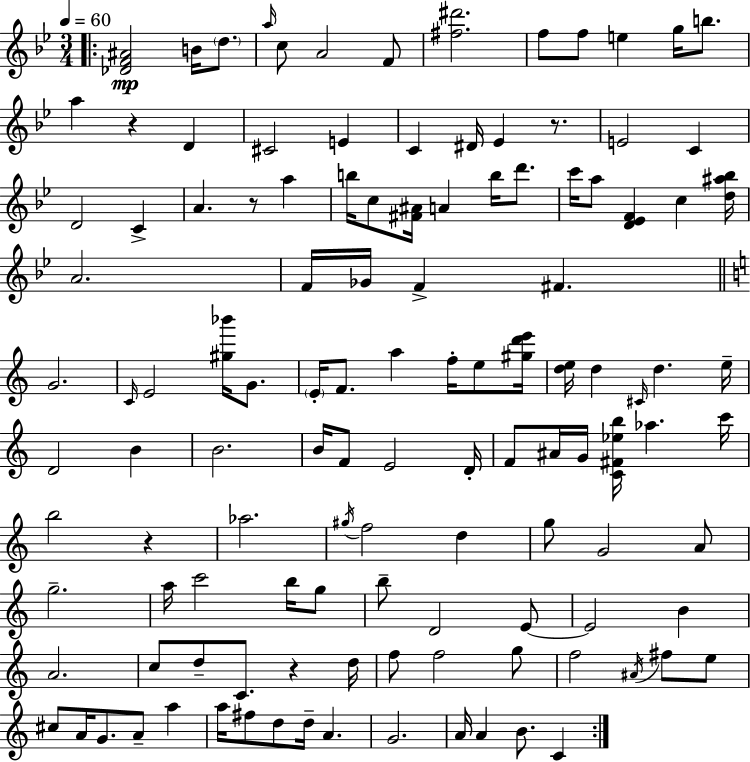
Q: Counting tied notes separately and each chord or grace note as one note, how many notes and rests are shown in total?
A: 121